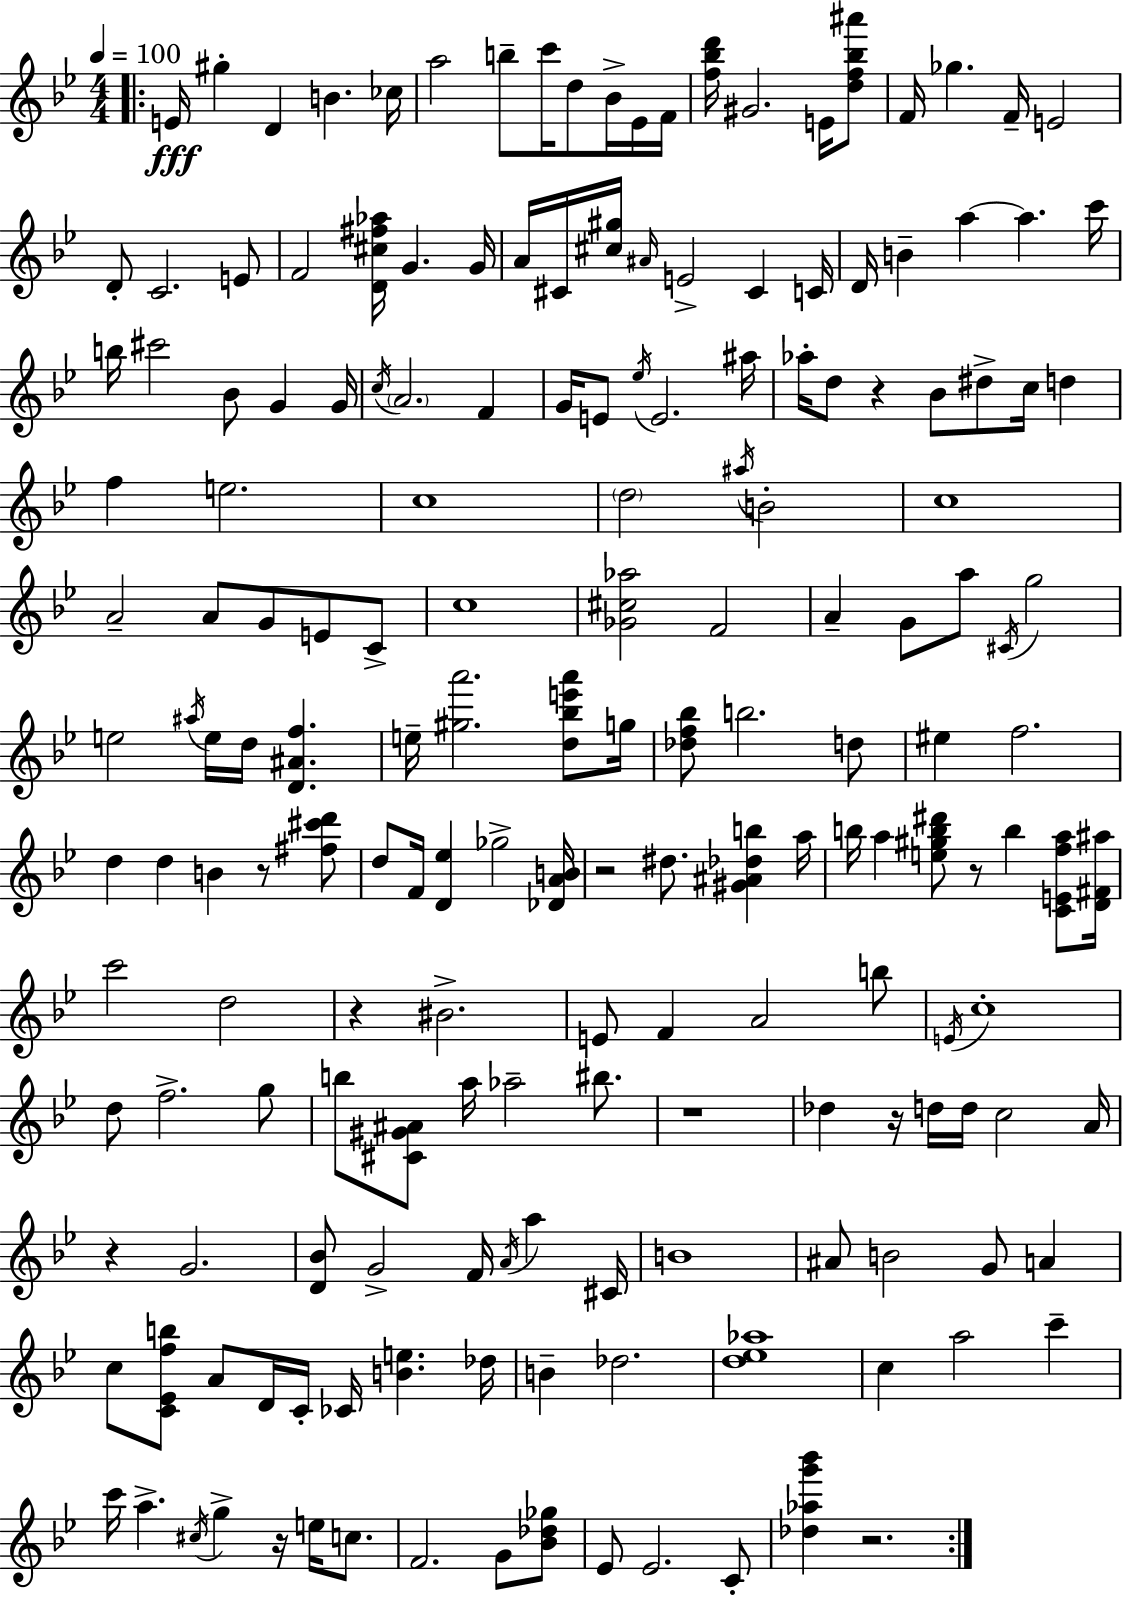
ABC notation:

X:1
T:
M:4/4
L:1/8
Q:1/4=100
K:Gm
|: !fff!=E/2 .^g2 D2 =B3 _c/2 | a4 !tenuto!=b c'/2 d !accent!_B/2 E/2 F/2 | [fbd']/2 ^G6 =E/2 [dfb^a'] | F/2 _g3 !tenuto!F/2 =E4 |
.D C6 =E | F4 [D^c^f_a]/2 G3 G/2 | A/2 ^C/2 [^c^g]/2 {^A/2} !accent!=E4 ^C2 =C/2 | D/2 !tenuto!=B2 a2- a3 c'/2 |
=b/2 ^c'4 _B G2 G/2 | {/c/2} A6 F2 | G/2 =E {/_e/2} =E6 ^a/2 | ._a/2 d z2 B !accent!^d c/2 =d2 |
f2 =e6 | c8 | d4 {/^a/2} .=B4 | c8 |
!tenuto!A4 A G =E !accent!C | c8 | [_G^c_a]4 F4 | !tenuto!A2 G a {/^C/2} g4 |
=e4 {/^a/2} =e/2 d/2 [D^Af]3 | !tenuto!=e/2 [^ga']6 [db=e'a'] =g/2 | [_dfb] =b6 =d | ^e2 f6 |
d2 d2 =B2 z [^f^c'd'] | d F/2 [De]2 !accent!_g4 [_DA=B]/2 | z4 ^d3/2 [^G^A_d=b]2 =a/2 | =b/2 a2 [=e^g=b^d'] z =b2 [C=Efa] [=D^F^a]/2 |
c'4 d4 | z2 !accent!^B6 | =E F2 A4 =b | {/=E/2} .c8 |
d !accent!f6 g | =b [^C^G^A] =a/2 !tenuto!_a4 ^b3/2 | z8 | _d2 z/2 =d/2 =d/2 c4 A/2 |
z2 G6 | [DB] !accent!G4 F/2 {/A/2} a2 ^C/2 | =B8 | ^A =B4 G =A2 |
c [CEf=b] A D/2 .C/2 _C/2 [=B=e]3 _d/2 | !tenuto!=B2 _d6 | [de_a]8 | c2 a4 !tenuto!c'2 |
c'/2 !accent!a3 {/^c/2} !accent!g2 z/2 =e/2 =c3/2 | F6 G [B_d_g] | E E6 .C | [_d_ag'b']2 z6 :|